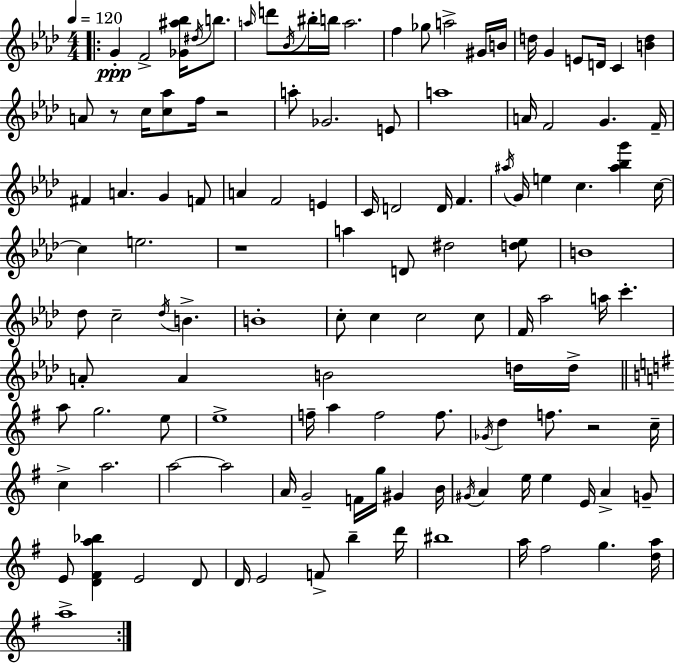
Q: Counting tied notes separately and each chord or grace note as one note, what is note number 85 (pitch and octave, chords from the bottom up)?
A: Gb4